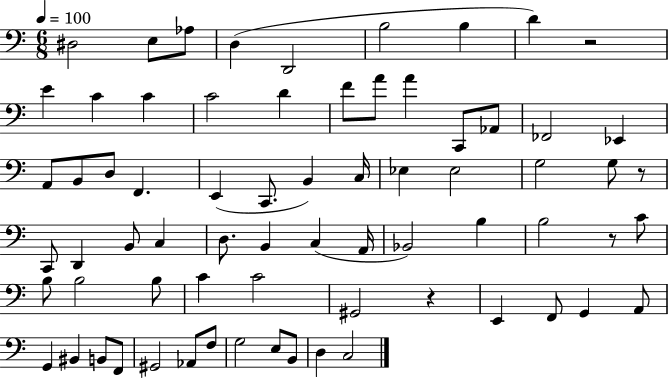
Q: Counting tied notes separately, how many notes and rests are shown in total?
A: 70